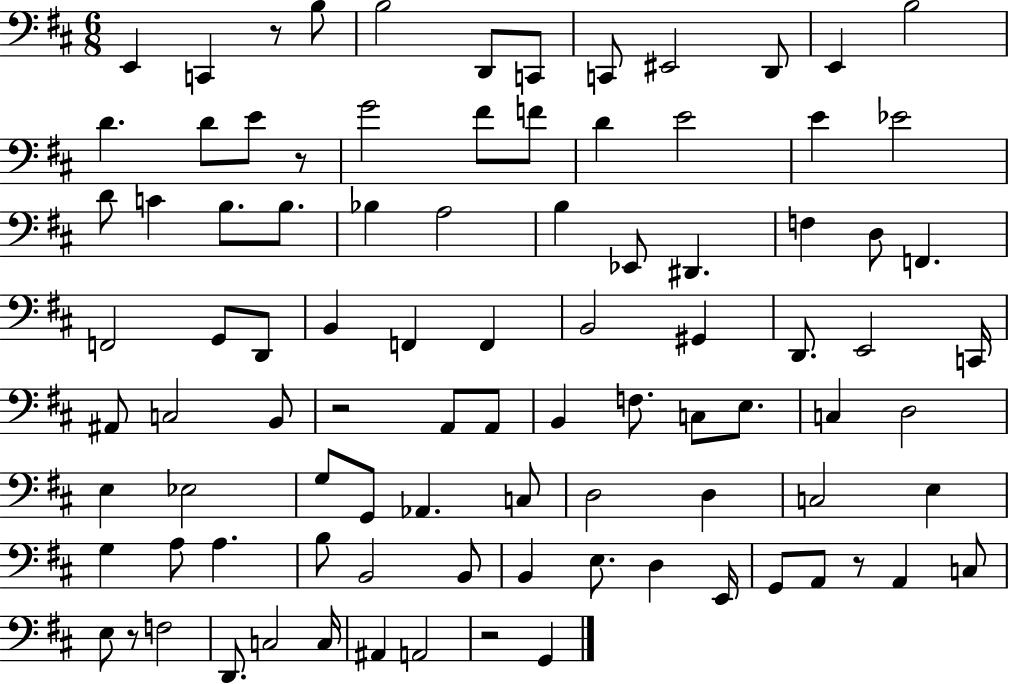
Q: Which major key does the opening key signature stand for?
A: D major